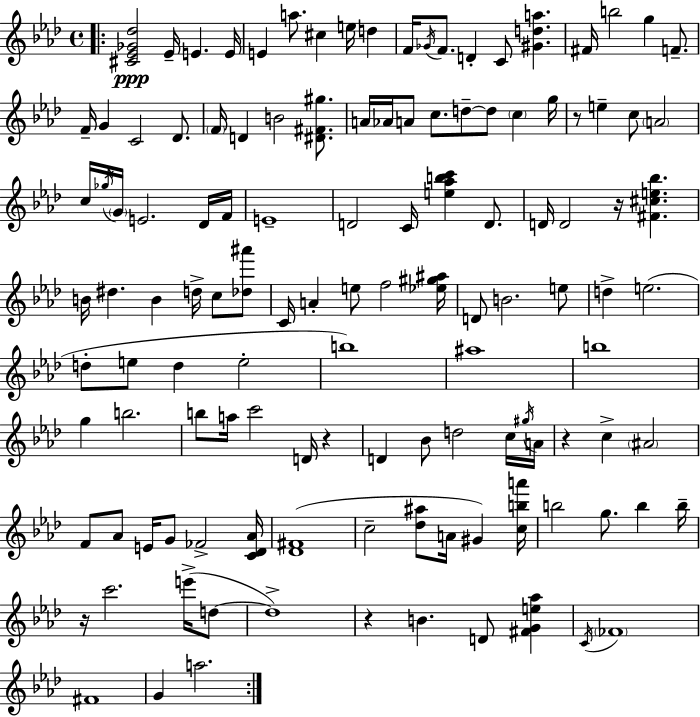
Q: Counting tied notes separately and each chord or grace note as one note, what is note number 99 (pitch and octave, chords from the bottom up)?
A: A4